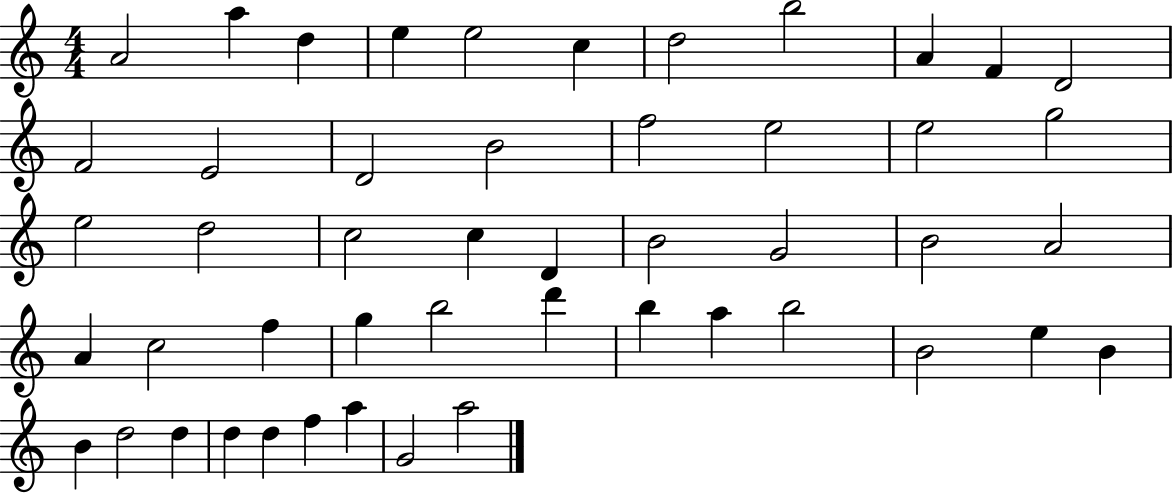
X:1
T:
M:4/4
L:1/8
K:C
A4 a2 d2 | e2 e4 c2 | d4 b4 | A2 F2 D4 |
F4 E4 | D4 B4 | f4 e4 | e4 g4 |
e4 d4 | c4 c2 D2 | B4 G4 | B4 A4 |
A2 c4 f2 | g2 b4 d'2 | b2 a2 b4 | B4 e2 B2 |
B2 d4 d2 | d2 d2 f2 a2 | G4 a4 |]